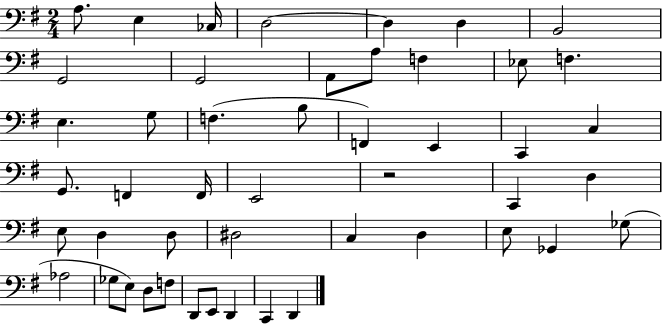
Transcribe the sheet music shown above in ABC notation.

X:1
T:
M:2/4
L:1/8
K:G clef=bass
A,3/2 E,2 _C,/2 | D,4- | D,2 D,2 | B,,4 |
G,,4 | G,,4 | A,, A, =F,2 | _E, =F,3 |
E,3 G, | (=F,3 B, | =F,,2) E,,2 | C,,2 C,2 |
G,,3/2 =F,,2 =F,,/2 | E,,4 | z4 | C,,2 D,2 |
E, D,2 D, | ^D,4 | C,2 D,2 | E, _G,,2 (_G, |
_A,4 | _G, E,) D, =F, | D,, E,, D,,2 | C,,2 D,,2 |]